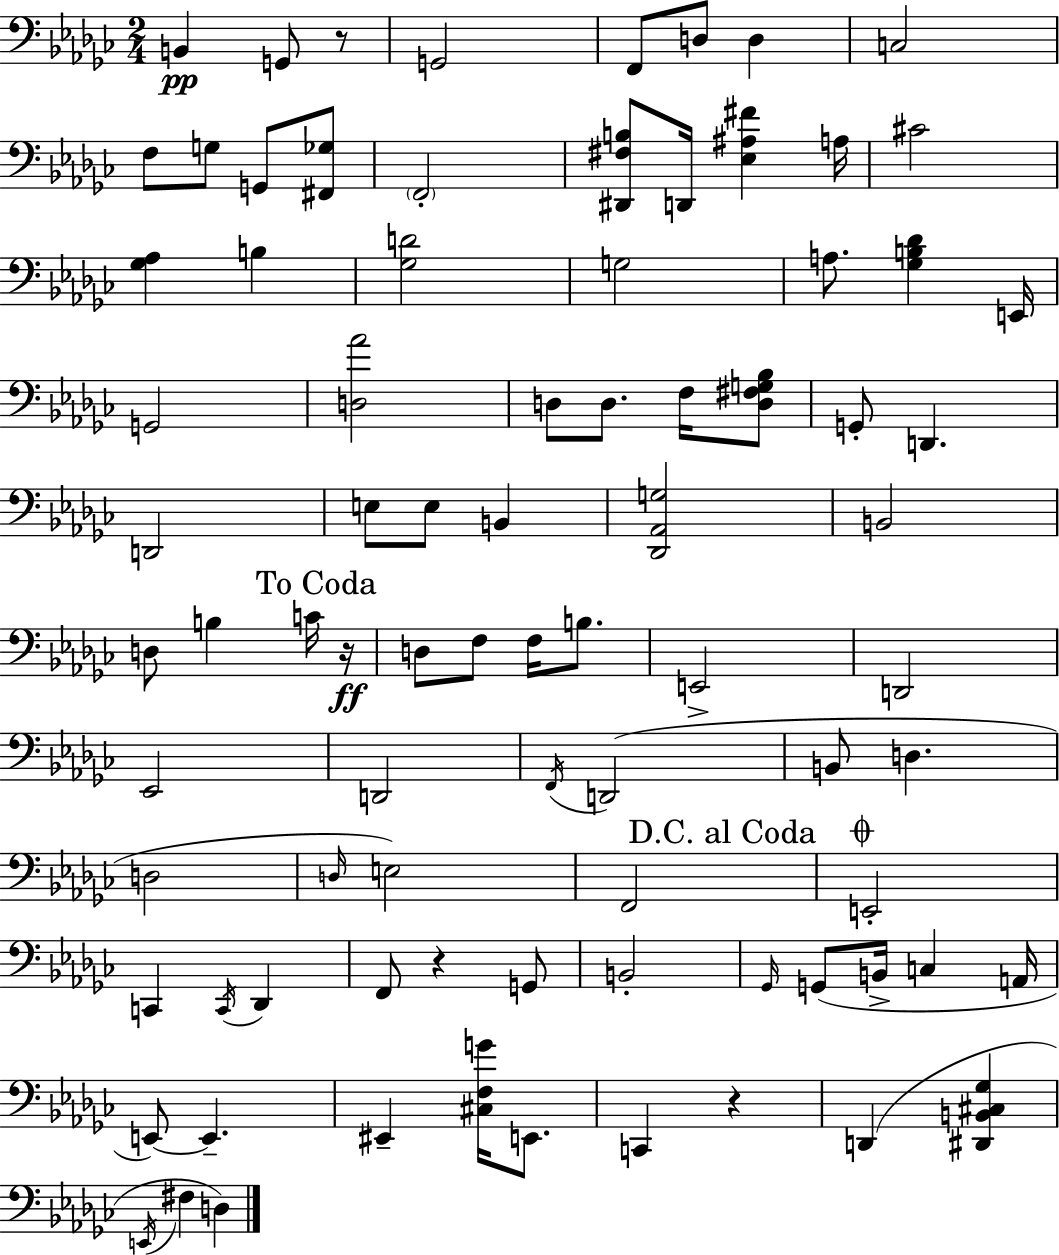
B2/q G2/e R/e G2/h F2/e D3/e D3/q C3/h F3/e G3/e G2/e [F#2,Gb3]/e F2/h [D#2,F#3,B3]/e D2/s [Eb3,A#3,F#4]/q A3/s C#4/h [Gb3,Ab3]/q B3/q [Gb3,D4]/h G3/h A3/e. [Gb3,B3,Db4]/q E2/s G2/h [D3,Ab4]/h D3/e D3/e. F3/s [D3,F#3,G3,Bb3]/e G2/e D2/q. D2/h E3/e E3/e B2/q [Db2,Ab2,G3]/h B2/h D3/e B3/q C4/s R/s D3/e F3/e F3/s B3/e. E2/h D2/h Eb2/h D2/h {F2/s} D2/h B2/e D3/q. D3/h {D3/s} E3/h F2/h E2/h C2/q {C2/s} Db2/q F2/e R/q G2/e B2/h {Gb2/s} G2/e B2/s C3/q A2/s E2/e E2/q. E#2/q [C#3,F3,G4]/s E2/e. C2/q R/q D2/q [D#2,B2,C#3,Gb3]/q {E2/s} F#3/q D3/q